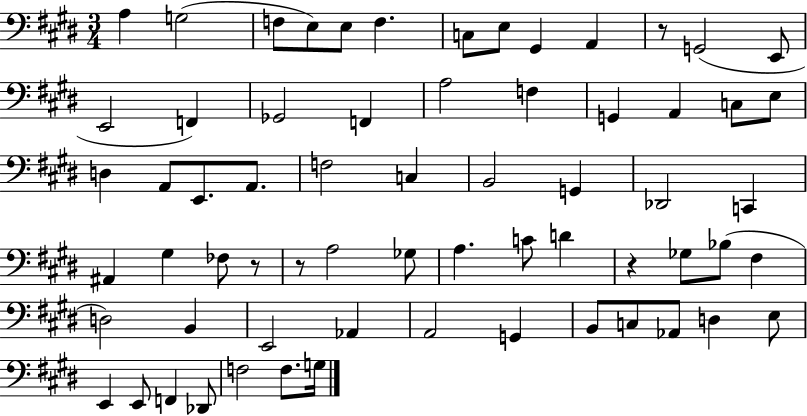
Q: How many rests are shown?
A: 4